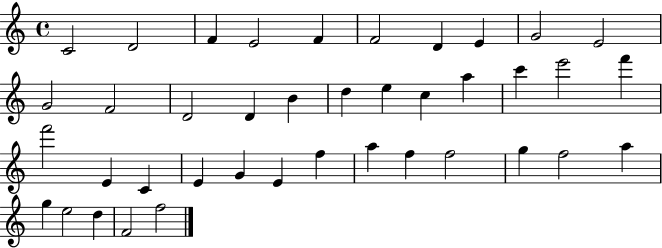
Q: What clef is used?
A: treble